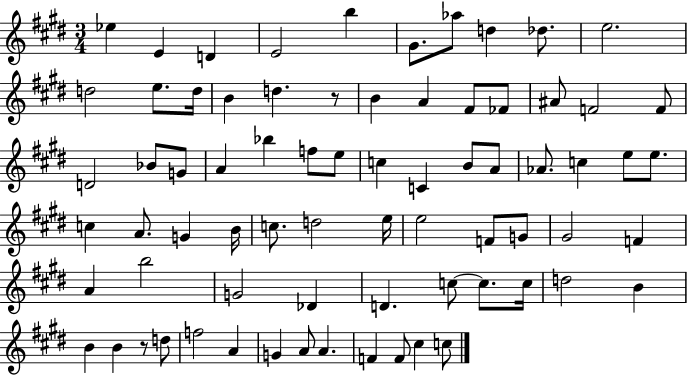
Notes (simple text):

Eb5/q E4/q D4/q E4/h B5/q G#4/e. Ab5/e D5/q Db5/e. E5/h. D5/h E5/e. D5/s B4/q D5/q. R/e B4/q A4/q F#4/e Fb4/e A#4/e F4/h F4/e D4/h Bb4/e G4/e A4/q Bb5/q F5/e E5/e C5/q C4/q B4/e A4/e Ab4/e. C5/q E5/e E5/e. C5/q A4/e. G4/q B4/s C5/e. D5/h E5/s E5/h F4/e G4/e G#4/h F4/q A4/q B5/h G4/h Db4/q D4/q. C5/e C5/e. C5/s D5/h B4/q B4/q B4/q R/e D5/e F5/h A4/q G4/q A4/e A4/q. F4/q F4/e C#5/q C5/e